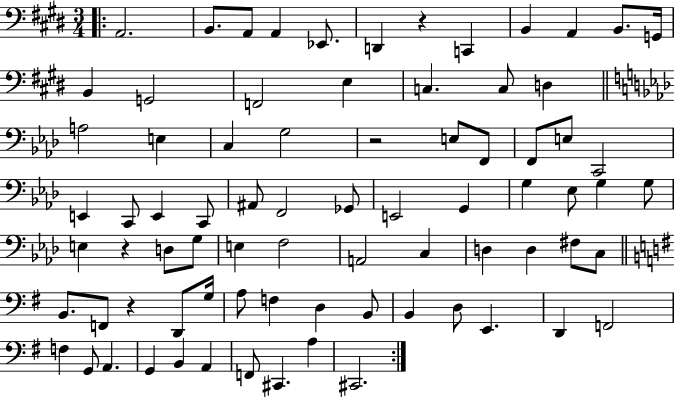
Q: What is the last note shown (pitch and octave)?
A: C#2